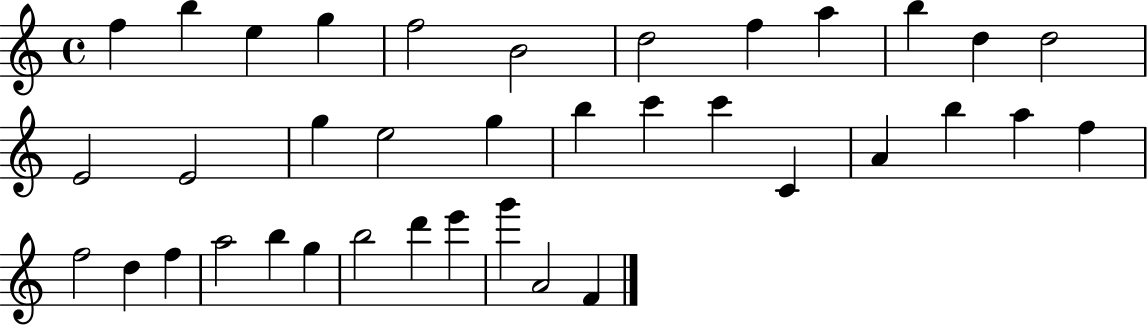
F5/q B5/q E5/q G5/q F5/h B4/h D5/h F5/q A5/q B5/q D5/q D5/h E4/h E4/h G5/q E5/h G5/q B5/q C6/q C6/q C4/q A4/q B5/q A5/q F5/q F5/h D5/q F5/q A5/h B5/q G5/q B5/h D6/q E6/q G6/q A4/h F4/q